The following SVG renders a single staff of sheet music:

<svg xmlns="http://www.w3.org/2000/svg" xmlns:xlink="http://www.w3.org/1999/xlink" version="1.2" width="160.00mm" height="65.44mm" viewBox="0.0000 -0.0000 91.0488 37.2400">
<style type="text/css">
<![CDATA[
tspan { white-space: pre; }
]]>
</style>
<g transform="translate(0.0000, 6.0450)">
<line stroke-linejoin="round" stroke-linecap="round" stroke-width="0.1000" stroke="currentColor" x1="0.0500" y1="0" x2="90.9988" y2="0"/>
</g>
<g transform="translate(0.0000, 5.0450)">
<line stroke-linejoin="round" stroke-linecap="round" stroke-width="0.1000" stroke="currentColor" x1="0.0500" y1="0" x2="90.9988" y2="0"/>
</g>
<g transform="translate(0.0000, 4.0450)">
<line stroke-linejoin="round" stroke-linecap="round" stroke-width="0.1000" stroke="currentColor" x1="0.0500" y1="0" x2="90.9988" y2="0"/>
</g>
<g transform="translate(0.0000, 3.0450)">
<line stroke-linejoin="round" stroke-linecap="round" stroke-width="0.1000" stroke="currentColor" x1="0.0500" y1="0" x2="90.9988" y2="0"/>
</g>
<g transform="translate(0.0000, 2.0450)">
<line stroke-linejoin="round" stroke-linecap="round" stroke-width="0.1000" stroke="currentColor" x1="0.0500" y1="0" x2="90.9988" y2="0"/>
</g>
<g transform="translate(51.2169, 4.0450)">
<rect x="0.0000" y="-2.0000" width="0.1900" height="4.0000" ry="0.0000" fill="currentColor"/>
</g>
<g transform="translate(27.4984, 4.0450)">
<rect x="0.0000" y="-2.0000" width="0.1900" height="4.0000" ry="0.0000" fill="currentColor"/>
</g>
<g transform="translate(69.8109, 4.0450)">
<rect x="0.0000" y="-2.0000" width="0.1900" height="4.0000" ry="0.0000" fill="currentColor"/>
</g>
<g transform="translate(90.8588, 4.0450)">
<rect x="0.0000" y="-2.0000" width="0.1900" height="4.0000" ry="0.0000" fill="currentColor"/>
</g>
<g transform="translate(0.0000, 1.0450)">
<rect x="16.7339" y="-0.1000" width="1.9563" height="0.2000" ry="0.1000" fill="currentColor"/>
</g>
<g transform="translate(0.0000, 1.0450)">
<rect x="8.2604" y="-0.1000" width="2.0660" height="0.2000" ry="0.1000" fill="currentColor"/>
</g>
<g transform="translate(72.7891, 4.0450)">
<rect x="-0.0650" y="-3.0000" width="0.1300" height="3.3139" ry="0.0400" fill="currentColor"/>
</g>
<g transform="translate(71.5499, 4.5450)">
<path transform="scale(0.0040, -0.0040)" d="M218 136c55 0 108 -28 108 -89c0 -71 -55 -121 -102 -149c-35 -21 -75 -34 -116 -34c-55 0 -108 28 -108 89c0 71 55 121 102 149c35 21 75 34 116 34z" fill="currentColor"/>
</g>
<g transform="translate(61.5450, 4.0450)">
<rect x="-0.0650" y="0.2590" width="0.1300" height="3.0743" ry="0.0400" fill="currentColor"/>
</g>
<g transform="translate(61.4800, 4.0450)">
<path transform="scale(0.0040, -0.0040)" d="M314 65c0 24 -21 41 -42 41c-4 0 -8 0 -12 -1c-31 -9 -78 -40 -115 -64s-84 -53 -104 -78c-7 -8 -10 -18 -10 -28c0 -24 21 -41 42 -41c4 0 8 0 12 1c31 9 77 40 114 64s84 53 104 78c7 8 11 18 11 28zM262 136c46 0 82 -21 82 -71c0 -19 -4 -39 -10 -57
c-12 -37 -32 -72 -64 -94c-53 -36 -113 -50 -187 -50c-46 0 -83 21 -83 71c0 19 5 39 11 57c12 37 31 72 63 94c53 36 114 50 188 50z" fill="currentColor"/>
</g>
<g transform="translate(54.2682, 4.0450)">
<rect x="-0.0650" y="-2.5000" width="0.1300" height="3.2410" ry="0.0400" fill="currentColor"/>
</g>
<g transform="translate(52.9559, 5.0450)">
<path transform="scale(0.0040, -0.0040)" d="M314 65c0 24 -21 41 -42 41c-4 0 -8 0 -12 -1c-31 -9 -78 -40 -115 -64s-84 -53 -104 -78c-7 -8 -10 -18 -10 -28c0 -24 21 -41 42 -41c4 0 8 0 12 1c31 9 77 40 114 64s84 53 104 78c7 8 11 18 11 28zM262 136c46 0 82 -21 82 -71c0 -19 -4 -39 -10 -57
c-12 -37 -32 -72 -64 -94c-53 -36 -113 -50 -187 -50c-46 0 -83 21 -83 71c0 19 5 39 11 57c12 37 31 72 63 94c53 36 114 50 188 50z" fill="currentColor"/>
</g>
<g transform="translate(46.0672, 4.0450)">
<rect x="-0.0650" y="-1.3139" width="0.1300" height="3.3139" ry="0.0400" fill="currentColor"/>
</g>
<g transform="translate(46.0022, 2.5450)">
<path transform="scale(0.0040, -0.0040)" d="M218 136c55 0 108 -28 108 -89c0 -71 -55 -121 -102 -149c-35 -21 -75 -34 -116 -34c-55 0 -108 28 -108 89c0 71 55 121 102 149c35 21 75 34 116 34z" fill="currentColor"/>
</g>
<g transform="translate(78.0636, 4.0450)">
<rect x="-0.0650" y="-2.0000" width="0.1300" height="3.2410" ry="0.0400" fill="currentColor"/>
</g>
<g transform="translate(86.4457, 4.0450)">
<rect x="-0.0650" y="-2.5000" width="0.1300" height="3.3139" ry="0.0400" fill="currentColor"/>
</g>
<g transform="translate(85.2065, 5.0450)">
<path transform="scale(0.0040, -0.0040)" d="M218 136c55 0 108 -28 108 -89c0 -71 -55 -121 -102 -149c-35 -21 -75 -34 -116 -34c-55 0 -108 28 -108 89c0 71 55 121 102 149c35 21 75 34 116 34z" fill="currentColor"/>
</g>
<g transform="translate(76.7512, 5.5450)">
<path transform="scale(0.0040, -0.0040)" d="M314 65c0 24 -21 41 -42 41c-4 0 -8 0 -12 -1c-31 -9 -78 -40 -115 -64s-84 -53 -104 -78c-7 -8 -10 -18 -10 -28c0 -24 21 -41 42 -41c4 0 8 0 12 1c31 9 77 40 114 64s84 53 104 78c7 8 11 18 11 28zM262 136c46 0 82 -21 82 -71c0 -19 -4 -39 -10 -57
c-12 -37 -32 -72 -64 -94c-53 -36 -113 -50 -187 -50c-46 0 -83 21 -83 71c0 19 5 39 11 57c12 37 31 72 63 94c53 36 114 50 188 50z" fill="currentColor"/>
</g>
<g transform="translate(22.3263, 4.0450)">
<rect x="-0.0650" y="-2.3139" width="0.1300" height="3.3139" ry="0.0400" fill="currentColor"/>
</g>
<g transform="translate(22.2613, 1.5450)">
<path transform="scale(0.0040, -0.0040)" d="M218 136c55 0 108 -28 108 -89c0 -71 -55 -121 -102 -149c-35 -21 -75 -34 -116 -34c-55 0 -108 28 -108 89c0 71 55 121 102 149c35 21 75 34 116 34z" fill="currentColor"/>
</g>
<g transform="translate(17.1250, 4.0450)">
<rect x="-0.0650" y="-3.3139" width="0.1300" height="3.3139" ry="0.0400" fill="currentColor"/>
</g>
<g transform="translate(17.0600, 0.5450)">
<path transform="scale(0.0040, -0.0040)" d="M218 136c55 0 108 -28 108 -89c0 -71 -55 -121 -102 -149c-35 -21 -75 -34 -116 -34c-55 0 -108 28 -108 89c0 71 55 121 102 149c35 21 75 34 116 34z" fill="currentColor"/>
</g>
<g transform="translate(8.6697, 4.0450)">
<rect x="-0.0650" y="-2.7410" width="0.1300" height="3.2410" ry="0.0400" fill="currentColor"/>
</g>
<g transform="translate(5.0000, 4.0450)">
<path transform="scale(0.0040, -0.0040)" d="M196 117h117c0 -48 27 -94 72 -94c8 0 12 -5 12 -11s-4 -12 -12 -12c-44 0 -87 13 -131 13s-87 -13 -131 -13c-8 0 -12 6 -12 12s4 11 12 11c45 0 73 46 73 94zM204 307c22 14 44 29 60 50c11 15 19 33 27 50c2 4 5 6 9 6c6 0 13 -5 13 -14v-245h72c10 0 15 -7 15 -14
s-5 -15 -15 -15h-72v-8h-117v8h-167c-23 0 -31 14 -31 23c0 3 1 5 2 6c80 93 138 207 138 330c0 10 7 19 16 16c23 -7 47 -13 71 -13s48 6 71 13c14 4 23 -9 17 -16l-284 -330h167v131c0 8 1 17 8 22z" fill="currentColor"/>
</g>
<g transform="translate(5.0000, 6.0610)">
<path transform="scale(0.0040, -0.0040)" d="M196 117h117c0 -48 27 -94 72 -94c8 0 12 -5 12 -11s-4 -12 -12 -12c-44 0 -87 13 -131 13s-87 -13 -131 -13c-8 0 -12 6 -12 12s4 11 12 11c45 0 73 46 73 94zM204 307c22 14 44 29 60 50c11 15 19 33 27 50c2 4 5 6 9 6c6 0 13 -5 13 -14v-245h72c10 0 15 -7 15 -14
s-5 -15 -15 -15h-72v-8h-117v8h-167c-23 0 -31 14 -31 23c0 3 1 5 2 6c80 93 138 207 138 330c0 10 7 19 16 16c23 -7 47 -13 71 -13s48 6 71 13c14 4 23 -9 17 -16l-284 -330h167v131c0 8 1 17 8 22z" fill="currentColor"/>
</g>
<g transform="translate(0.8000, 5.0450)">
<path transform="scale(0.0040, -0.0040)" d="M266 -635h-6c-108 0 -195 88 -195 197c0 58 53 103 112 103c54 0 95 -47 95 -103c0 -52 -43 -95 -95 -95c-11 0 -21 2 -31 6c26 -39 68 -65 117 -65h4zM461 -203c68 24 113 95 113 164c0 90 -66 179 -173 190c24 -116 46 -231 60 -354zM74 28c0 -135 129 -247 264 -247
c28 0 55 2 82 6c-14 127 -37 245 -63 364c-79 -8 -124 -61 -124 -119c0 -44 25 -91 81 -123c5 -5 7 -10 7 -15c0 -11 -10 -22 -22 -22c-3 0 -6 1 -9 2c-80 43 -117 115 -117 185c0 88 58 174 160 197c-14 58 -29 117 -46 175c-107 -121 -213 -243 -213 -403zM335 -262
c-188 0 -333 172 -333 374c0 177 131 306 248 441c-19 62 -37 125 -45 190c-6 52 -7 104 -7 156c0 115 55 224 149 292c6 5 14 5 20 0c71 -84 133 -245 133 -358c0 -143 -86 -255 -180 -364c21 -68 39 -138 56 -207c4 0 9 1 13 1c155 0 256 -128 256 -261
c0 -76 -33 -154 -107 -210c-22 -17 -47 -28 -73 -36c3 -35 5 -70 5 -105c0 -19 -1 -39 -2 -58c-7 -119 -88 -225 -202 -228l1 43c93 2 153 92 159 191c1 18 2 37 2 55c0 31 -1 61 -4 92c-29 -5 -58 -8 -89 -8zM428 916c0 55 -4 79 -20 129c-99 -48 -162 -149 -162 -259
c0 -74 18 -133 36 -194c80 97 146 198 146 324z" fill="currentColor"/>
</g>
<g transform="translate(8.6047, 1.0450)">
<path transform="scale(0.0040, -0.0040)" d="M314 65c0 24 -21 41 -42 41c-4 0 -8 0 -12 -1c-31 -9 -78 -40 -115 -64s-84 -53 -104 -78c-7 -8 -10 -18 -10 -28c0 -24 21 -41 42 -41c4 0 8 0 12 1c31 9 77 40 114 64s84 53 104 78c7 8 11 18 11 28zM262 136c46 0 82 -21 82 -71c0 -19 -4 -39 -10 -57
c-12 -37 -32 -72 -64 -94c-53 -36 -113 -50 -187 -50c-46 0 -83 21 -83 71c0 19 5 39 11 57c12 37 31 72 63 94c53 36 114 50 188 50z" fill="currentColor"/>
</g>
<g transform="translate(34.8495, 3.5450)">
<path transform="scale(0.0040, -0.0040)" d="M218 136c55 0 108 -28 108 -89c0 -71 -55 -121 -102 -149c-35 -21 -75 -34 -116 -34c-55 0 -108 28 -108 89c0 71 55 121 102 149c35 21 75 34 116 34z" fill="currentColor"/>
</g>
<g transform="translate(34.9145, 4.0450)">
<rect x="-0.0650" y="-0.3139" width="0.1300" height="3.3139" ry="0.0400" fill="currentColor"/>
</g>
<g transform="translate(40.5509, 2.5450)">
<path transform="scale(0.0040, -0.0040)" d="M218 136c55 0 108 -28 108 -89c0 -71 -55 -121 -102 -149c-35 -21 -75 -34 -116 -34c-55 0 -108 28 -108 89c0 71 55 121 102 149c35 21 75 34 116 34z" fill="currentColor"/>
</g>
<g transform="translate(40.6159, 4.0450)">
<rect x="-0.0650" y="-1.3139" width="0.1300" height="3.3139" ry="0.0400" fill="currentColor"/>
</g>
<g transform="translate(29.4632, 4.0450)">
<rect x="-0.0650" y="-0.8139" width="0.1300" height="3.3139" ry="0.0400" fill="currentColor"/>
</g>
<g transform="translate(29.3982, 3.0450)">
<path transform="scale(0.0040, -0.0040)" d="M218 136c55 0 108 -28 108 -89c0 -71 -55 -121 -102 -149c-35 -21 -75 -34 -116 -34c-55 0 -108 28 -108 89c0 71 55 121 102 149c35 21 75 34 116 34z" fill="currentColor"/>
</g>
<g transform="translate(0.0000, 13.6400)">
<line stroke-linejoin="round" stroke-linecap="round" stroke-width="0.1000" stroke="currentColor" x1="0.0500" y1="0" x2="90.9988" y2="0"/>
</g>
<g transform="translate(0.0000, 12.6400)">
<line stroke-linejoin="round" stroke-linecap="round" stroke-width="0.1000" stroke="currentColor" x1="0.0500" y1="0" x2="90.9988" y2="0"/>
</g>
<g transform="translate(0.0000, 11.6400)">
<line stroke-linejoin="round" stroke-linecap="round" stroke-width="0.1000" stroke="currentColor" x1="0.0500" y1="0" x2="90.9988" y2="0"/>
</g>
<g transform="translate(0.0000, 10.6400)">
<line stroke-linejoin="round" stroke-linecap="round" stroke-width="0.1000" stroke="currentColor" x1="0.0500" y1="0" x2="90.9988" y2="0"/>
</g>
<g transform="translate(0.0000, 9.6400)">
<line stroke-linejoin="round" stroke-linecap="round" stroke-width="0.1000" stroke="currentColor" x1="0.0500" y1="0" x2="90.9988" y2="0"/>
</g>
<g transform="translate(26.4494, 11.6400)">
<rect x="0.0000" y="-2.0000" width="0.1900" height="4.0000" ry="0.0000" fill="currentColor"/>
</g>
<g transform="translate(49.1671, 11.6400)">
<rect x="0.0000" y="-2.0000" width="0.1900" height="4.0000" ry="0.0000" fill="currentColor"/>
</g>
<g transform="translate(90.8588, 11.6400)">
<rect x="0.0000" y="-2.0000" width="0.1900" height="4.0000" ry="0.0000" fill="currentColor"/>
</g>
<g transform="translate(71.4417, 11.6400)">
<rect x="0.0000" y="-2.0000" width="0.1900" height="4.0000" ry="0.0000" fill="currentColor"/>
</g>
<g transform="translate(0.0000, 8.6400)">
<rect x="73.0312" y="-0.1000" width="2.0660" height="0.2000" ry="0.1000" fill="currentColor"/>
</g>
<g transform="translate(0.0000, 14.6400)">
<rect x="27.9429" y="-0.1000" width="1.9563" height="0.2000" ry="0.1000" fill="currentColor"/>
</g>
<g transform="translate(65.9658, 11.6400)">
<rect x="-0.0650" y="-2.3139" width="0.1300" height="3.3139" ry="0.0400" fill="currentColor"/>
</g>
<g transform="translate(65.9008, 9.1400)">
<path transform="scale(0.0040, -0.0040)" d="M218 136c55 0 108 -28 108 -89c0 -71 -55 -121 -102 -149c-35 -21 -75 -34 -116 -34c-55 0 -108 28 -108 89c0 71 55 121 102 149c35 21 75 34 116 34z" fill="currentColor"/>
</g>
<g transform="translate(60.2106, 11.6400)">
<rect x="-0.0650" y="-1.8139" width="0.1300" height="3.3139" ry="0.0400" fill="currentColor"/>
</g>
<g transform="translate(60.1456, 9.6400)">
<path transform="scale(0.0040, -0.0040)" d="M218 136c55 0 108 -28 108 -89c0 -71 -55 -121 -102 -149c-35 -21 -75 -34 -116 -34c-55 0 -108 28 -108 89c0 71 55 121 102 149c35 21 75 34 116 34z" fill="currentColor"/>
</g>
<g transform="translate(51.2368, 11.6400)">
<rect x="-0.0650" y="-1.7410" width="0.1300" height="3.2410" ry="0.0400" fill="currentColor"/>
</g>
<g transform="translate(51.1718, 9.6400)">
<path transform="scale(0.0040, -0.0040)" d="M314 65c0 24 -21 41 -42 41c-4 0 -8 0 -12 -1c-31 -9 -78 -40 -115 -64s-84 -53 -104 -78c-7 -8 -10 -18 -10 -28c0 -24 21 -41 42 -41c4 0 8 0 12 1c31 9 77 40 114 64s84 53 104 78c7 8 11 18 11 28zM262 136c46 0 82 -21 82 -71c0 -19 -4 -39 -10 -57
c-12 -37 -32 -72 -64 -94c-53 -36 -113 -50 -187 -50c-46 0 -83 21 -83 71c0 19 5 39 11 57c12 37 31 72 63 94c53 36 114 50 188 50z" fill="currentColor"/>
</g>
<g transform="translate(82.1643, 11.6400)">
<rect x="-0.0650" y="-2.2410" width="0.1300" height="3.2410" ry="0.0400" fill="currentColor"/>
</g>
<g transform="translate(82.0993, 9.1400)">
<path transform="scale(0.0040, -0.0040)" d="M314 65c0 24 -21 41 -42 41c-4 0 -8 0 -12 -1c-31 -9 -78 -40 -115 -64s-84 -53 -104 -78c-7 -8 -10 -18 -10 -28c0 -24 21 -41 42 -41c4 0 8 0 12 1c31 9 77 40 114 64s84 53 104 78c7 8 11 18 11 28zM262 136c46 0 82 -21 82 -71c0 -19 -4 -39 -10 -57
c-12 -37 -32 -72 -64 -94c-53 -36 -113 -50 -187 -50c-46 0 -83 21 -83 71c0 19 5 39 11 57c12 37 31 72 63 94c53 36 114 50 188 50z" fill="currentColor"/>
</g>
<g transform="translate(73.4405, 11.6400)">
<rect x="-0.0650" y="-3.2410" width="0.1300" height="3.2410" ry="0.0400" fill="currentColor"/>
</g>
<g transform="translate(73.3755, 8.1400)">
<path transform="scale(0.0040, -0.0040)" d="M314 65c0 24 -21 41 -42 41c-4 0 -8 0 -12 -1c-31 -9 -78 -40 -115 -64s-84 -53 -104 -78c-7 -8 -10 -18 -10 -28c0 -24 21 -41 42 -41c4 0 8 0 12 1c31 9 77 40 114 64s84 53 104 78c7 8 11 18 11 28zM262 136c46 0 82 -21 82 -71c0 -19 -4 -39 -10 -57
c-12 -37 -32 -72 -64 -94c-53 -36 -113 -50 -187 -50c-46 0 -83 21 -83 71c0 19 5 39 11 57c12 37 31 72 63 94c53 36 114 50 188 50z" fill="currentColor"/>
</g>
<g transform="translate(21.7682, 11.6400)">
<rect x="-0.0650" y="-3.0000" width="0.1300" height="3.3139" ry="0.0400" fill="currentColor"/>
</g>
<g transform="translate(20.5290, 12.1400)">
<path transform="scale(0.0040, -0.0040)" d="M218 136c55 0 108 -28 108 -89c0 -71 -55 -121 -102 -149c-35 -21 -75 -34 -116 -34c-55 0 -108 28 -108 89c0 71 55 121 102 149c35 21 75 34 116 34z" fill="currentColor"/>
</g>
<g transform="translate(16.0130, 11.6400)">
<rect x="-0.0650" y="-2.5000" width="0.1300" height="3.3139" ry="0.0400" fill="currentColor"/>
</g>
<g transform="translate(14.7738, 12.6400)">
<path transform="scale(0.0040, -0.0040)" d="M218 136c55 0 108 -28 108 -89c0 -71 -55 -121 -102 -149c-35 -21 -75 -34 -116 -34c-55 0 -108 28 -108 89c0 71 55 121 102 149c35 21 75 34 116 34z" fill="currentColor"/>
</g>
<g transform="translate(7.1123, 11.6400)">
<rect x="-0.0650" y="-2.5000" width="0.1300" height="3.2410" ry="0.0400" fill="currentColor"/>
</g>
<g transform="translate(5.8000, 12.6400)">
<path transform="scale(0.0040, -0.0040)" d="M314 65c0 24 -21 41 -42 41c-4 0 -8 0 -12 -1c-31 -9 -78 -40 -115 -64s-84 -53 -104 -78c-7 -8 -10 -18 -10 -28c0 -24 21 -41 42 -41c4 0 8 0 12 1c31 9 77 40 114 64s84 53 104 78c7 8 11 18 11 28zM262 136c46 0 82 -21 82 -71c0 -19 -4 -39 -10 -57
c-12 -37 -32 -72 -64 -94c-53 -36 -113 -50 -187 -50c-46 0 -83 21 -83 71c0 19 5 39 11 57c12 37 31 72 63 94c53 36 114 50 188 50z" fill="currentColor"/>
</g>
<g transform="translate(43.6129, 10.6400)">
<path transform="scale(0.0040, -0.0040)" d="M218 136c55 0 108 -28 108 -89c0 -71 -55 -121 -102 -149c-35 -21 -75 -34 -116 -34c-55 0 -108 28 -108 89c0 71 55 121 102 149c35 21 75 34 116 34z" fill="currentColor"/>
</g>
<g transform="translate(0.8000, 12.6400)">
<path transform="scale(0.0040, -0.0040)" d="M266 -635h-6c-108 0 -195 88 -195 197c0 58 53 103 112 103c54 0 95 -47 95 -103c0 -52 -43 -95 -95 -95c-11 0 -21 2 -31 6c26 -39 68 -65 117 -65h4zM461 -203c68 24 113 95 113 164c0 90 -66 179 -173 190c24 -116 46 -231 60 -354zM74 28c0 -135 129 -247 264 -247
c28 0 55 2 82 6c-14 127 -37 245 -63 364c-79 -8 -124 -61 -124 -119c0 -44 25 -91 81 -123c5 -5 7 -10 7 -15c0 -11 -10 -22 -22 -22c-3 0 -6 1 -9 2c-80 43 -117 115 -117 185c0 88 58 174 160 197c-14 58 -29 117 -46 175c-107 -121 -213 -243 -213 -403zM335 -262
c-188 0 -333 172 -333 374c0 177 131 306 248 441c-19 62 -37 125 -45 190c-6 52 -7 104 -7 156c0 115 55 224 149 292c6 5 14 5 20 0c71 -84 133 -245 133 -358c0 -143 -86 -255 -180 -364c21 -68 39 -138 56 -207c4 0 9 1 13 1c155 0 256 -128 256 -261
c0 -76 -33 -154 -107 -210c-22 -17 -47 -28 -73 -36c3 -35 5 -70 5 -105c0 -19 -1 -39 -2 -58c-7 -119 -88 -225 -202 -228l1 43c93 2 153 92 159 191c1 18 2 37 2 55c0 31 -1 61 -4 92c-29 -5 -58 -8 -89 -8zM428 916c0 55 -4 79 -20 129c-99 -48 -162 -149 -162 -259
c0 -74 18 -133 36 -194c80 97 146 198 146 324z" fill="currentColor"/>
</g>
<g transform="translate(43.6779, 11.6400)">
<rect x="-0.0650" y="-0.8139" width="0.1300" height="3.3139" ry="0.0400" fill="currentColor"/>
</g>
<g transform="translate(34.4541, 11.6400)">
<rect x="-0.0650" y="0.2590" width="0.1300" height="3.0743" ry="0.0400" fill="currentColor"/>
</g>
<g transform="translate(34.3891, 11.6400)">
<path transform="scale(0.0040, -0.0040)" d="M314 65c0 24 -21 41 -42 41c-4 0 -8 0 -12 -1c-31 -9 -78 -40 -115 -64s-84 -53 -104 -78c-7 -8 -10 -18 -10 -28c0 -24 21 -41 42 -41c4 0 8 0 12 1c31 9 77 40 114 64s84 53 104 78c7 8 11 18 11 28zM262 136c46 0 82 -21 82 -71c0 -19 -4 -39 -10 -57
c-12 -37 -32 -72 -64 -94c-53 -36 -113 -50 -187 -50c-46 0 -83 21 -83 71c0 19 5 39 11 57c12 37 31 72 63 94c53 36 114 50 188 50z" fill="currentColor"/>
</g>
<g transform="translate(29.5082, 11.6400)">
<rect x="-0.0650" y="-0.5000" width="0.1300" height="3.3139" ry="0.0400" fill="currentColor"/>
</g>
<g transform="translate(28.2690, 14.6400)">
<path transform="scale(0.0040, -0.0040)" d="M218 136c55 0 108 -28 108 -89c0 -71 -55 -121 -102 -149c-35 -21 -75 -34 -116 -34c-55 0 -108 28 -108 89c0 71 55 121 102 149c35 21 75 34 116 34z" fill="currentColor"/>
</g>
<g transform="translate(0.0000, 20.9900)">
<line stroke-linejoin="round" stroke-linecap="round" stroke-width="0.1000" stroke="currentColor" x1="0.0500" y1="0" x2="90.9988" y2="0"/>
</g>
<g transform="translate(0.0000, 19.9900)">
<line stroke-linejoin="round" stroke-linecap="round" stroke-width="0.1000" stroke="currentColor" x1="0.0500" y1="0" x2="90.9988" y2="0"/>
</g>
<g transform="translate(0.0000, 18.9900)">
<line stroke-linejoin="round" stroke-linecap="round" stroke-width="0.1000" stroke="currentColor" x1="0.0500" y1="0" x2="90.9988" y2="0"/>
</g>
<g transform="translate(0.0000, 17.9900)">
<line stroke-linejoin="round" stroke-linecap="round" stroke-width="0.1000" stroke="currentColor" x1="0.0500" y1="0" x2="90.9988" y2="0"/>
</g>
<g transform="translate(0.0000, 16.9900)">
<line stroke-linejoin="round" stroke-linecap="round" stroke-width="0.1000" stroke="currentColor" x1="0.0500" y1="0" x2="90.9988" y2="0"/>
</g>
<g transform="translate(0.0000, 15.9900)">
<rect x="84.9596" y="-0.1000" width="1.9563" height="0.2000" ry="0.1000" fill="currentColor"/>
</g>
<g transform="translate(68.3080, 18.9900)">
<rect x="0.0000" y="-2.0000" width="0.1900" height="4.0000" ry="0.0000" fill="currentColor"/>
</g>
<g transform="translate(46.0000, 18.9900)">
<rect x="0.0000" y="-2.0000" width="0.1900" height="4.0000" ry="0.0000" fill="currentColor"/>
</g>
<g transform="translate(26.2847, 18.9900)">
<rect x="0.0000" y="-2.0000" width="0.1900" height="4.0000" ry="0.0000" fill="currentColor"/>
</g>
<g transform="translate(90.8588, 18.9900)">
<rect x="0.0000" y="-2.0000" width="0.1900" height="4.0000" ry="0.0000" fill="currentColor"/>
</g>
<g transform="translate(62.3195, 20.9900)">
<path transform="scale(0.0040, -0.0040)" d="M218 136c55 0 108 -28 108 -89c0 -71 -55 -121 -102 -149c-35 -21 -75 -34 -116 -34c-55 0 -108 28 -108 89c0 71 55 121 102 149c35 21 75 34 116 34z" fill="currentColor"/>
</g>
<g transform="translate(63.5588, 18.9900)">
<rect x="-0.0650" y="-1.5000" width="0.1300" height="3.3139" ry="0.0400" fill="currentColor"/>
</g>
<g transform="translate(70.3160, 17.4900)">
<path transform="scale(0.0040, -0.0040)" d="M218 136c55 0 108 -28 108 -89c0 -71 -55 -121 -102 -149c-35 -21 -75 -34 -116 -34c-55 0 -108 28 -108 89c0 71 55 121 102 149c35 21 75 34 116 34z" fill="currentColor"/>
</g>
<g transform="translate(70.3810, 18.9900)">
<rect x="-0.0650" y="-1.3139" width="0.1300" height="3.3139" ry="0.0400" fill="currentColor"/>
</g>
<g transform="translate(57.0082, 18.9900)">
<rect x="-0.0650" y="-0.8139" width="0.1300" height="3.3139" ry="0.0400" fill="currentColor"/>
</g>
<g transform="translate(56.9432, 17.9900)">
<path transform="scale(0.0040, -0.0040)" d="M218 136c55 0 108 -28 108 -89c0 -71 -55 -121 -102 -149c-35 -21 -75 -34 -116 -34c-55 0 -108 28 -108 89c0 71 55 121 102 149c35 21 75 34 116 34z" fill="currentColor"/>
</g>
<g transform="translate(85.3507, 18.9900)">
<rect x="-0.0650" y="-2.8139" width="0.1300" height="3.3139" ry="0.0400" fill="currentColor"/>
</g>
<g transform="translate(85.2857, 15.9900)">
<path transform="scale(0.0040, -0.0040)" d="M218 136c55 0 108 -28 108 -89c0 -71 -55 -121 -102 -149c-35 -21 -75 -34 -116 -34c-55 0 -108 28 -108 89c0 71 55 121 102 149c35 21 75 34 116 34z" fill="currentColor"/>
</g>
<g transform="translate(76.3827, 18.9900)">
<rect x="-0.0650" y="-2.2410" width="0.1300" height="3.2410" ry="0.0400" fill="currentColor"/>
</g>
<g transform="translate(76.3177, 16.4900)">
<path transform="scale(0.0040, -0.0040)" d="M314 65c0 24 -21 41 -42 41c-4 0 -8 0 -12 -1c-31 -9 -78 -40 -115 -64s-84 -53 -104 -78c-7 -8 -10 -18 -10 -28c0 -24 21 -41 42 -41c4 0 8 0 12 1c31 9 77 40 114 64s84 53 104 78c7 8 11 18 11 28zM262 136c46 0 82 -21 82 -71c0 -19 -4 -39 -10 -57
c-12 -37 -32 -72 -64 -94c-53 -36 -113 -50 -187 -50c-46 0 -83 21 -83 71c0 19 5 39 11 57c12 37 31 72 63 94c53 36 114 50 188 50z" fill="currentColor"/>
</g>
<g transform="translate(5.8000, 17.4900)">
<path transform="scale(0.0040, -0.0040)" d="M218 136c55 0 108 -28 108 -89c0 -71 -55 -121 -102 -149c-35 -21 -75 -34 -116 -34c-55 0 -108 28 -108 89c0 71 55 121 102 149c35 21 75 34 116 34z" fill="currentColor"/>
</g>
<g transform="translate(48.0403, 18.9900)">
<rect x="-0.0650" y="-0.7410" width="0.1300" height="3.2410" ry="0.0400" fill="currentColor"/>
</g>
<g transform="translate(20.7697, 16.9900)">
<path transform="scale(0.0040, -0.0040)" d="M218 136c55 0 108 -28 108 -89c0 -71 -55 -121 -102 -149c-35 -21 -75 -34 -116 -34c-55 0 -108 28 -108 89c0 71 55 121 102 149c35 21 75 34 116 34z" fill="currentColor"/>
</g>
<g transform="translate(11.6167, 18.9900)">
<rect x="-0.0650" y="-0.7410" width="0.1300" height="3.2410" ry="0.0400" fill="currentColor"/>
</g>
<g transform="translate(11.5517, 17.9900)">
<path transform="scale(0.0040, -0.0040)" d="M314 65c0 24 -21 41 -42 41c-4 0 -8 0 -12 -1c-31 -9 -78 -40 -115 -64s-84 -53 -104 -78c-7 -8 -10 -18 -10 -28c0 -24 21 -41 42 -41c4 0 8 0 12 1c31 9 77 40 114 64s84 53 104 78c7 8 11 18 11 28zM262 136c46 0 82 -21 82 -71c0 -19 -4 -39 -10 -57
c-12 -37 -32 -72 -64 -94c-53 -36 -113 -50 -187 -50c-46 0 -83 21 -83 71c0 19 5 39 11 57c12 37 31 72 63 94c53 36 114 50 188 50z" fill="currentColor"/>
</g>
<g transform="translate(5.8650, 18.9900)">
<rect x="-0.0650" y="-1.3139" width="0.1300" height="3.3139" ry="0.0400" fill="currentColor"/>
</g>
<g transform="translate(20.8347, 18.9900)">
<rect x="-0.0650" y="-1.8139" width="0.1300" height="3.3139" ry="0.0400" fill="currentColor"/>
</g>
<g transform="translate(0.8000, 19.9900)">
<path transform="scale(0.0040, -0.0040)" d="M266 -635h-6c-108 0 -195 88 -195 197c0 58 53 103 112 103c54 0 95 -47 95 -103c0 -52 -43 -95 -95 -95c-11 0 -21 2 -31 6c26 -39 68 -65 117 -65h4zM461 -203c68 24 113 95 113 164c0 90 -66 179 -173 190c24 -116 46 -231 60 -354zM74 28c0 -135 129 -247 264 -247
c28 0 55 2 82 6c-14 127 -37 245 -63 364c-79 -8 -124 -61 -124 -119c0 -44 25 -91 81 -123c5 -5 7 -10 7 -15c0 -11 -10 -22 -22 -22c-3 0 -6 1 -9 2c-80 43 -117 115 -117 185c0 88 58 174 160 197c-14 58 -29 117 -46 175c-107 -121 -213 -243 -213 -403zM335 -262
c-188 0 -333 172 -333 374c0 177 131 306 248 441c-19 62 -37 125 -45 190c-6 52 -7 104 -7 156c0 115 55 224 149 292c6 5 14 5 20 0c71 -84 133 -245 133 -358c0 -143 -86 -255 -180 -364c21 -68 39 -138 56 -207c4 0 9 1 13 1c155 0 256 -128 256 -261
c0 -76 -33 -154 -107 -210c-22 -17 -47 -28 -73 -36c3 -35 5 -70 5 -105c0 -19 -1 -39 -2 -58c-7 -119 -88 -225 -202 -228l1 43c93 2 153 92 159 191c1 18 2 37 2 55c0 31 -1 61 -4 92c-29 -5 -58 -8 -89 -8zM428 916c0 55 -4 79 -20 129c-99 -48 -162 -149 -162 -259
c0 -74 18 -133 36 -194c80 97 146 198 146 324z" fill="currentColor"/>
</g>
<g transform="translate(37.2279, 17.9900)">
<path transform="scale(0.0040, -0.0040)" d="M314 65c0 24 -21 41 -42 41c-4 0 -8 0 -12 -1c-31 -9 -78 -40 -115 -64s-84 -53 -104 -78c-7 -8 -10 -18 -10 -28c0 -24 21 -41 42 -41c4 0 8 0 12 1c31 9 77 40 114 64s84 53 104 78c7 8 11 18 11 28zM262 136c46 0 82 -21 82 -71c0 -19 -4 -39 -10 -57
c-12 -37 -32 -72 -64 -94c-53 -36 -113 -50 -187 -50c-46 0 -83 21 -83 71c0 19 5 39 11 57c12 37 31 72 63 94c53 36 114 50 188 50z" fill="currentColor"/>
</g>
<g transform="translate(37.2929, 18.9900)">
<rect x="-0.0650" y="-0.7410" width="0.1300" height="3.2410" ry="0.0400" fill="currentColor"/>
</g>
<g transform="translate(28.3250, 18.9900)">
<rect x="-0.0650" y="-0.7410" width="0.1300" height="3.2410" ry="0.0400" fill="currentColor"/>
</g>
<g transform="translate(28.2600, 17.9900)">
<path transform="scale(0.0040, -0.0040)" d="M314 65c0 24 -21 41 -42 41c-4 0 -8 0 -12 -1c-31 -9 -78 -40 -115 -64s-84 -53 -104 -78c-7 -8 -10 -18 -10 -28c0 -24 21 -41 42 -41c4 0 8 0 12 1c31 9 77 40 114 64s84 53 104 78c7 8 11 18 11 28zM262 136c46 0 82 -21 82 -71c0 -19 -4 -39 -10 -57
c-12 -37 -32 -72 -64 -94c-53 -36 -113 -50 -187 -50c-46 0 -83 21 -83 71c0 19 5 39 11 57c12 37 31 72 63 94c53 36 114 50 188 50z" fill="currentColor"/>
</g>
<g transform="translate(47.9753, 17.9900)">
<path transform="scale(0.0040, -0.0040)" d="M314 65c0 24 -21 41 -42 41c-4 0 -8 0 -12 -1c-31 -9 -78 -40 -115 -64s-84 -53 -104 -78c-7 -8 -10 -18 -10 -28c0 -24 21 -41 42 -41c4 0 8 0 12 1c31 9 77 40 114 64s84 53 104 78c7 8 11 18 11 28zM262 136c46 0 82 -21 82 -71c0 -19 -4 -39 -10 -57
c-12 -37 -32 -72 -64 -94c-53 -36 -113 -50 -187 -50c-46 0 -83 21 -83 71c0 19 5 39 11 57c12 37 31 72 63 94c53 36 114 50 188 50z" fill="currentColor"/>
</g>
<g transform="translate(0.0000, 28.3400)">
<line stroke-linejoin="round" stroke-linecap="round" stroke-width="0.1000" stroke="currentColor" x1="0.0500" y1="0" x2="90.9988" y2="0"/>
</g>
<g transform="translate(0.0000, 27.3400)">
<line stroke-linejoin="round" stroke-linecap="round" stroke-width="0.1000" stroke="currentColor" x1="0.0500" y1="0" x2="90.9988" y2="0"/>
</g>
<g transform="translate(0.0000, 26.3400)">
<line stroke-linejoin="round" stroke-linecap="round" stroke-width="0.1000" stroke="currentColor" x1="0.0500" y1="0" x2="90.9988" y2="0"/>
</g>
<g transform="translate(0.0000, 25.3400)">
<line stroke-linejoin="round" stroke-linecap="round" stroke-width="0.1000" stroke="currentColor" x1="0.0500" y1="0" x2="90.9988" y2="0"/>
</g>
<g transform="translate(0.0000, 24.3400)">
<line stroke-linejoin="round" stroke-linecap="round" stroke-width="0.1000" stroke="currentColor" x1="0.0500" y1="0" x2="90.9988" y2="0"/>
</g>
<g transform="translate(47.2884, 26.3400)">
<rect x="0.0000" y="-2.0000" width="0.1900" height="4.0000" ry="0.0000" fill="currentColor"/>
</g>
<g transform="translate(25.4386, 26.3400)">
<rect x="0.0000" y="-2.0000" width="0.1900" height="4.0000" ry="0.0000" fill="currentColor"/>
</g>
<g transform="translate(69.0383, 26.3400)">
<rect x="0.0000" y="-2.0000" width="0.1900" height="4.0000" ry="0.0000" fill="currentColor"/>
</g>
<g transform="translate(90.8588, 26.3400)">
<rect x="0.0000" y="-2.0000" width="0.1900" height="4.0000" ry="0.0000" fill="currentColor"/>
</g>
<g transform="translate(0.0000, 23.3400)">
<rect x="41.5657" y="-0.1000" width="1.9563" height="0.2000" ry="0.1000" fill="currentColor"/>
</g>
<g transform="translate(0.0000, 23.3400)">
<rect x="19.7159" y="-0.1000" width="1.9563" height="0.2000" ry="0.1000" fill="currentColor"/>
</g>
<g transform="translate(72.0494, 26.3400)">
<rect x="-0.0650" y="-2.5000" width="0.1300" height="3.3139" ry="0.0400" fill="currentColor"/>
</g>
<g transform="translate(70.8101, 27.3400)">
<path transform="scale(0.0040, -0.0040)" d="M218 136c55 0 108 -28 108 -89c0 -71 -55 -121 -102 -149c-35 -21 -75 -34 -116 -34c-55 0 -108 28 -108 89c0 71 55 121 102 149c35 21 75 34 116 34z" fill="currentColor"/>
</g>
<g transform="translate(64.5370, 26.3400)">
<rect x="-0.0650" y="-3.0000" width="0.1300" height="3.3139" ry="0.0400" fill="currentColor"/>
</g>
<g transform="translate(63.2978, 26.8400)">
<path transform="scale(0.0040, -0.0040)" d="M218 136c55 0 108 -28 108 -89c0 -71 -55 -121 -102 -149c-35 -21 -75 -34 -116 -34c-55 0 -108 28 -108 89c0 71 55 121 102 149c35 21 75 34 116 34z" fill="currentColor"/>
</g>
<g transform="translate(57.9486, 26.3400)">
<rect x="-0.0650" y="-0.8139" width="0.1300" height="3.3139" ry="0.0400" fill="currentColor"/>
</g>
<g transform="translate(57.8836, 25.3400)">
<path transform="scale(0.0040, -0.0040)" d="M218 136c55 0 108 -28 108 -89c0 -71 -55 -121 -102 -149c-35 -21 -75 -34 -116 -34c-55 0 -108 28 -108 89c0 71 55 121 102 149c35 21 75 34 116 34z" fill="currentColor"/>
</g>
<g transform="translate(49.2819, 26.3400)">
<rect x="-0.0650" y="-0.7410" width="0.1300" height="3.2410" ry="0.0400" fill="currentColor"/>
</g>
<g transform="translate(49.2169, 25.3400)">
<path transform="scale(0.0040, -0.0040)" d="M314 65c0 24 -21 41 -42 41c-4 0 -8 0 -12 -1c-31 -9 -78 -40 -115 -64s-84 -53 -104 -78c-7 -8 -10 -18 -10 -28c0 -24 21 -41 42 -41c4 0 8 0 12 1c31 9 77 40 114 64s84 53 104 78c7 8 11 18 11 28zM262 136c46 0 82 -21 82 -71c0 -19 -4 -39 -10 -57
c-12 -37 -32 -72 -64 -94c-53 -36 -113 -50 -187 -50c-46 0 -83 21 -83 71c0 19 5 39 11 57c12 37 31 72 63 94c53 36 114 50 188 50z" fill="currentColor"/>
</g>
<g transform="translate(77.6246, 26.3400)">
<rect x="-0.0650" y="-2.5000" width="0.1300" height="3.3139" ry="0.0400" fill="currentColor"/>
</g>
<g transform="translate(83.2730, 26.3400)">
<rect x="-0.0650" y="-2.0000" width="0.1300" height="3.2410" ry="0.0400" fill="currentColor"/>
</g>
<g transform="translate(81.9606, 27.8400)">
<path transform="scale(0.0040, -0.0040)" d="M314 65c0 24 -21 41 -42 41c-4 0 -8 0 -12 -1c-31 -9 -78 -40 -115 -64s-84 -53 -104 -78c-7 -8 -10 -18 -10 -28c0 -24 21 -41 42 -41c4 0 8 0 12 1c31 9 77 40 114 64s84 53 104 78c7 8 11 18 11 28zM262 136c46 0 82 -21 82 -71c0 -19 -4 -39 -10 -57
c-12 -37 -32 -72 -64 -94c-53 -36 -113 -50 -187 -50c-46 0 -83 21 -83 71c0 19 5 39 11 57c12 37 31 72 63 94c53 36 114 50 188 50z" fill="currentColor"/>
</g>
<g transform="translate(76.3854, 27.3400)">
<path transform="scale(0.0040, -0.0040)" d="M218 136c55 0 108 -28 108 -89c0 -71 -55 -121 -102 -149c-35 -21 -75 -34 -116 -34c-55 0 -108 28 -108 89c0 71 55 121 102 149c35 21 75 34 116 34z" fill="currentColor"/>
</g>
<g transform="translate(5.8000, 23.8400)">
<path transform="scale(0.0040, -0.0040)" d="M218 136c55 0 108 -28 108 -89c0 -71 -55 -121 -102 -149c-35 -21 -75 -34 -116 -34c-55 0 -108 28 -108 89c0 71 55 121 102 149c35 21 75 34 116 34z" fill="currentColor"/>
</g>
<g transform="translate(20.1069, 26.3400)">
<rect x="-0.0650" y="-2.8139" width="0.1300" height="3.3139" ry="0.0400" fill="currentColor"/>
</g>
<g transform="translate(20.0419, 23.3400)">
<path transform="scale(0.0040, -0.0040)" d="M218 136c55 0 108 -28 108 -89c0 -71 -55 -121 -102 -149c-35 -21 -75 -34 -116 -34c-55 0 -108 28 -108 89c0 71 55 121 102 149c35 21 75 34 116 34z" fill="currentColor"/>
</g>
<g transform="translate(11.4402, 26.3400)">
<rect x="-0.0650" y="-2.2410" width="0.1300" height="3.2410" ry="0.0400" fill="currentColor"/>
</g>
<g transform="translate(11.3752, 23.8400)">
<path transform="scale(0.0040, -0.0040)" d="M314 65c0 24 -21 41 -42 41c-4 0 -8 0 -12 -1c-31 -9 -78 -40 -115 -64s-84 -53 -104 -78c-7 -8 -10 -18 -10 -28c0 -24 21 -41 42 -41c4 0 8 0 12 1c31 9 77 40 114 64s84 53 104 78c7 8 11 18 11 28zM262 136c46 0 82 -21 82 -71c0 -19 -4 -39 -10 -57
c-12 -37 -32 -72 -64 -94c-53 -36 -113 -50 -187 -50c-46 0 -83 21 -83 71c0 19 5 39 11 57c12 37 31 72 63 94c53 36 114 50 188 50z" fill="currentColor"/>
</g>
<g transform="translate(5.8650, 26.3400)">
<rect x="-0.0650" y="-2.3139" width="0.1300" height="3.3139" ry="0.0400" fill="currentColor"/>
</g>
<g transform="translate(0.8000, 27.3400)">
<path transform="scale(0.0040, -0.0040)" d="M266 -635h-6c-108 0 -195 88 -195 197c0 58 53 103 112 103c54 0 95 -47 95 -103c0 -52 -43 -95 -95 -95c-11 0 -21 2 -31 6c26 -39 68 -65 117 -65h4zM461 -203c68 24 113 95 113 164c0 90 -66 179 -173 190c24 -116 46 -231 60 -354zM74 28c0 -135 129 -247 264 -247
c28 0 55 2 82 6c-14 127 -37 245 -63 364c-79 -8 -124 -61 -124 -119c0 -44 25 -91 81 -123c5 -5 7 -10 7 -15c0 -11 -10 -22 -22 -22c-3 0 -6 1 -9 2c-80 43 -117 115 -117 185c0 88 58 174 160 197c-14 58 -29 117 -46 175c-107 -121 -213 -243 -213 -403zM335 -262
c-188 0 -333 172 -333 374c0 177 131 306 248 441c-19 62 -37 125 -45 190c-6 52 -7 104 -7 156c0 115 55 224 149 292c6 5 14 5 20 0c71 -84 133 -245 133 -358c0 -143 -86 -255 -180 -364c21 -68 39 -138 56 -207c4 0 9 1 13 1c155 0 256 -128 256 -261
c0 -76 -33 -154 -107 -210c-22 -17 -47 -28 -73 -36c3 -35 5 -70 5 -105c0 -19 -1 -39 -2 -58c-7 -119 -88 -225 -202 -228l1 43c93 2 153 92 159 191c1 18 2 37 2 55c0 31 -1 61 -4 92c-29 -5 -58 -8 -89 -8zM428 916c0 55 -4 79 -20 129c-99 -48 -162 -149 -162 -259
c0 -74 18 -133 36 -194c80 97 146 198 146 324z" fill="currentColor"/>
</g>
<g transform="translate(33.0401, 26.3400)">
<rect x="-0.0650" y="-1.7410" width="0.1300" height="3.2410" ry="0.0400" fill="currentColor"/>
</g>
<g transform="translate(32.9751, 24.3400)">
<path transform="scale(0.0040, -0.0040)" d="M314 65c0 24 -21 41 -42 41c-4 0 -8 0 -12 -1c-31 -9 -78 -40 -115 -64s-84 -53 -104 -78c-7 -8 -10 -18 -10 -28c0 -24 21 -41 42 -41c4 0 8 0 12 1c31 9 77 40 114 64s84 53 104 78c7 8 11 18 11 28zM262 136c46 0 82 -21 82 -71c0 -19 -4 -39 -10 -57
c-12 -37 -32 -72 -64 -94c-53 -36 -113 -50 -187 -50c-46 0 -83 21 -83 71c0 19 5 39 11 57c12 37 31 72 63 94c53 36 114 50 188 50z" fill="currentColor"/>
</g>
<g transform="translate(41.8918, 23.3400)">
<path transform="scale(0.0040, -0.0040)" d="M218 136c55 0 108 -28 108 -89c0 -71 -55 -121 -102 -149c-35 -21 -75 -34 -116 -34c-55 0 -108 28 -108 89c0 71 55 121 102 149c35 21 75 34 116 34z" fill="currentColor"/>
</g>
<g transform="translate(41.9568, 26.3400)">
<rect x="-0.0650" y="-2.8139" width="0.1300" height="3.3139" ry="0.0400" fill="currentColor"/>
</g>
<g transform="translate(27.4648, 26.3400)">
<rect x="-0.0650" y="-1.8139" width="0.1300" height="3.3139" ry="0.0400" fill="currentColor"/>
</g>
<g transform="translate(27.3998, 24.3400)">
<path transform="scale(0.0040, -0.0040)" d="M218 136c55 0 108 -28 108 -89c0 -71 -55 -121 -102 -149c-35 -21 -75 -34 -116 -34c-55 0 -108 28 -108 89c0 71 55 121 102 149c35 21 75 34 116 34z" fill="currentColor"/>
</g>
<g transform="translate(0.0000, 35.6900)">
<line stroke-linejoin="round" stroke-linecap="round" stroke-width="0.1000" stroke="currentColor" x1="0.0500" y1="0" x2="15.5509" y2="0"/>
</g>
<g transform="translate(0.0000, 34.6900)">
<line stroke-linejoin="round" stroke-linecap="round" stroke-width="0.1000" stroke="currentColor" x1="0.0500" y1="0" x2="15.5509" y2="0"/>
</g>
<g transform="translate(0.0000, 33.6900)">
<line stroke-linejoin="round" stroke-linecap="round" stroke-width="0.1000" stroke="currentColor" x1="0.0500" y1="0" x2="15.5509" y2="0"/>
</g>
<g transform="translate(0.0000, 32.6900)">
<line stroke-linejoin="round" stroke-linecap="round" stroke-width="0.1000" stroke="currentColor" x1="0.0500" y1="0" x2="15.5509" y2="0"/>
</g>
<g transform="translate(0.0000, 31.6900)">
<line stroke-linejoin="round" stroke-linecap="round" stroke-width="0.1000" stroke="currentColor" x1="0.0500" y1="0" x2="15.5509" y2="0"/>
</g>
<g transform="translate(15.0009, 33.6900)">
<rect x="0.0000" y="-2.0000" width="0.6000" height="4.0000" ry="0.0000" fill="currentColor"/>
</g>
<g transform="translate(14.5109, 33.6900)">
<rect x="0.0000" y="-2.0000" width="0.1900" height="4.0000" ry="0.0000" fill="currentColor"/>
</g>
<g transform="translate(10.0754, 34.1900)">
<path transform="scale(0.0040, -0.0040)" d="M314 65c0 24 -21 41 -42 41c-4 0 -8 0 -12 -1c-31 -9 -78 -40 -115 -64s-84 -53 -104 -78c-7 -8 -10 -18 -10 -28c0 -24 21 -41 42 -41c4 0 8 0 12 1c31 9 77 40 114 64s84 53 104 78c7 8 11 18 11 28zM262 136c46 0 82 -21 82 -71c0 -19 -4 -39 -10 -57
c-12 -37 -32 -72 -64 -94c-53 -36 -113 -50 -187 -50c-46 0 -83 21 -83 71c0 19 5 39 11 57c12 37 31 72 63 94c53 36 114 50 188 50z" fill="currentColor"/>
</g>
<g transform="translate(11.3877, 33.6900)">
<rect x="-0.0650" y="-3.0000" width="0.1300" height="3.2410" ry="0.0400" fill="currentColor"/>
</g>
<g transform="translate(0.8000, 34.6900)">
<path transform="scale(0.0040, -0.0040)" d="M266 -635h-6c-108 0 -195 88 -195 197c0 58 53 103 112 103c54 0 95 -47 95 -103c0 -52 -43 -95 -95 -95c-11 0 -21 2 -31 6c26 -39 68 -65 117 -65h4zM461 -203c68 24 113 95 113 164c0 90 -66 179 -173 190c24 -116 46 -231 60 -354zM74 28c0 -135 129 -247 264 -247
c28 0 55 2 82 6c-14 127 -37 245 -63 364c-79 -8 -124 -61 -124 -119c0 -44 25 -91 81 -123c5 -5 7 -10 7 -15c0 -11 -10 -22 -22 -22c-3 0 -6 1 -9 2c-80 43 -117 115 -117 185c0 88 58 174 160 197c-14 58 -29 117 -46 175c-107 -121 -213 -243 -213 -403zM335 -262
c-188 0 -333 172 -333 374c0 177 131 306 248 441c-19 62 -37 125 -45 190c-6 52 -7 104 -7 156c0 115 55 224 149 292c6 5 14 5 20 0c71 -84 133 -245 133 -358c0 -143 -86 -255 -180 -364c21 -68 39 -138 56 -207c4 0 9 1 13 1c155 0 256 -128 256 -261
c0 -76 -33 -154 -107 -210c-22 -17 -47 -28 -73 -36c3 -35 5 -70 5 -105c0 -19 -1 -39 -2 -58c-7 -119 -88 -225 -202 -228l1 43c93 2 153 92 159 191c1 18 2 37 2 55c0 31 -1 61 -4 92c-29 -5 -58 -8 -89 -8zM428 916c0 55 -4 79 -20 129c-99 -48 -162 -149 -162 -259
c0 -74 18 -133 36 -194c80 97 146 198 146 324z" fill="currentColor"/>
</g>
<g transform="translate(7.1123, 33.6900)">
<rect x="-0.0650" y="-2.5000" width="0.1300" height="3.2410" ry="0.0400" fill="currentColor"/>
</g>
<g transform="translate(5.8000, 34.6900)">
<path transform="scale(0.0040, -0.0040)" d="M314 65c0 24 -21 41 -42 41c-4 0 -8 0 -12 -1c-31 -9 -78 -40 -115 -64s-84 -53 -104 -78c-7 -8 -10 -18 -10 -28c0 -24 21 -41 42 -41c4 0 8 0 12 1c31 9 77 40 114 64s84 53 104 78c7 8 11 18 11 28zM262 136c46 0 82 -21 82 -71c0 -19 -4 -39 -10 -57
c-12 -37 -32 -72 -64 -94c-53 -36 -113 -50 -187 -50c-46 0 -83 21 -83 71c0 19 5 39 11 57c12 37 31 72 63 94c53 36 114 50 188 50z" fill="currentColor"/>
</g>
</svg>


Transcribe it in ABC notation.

X:1
T:
M:4/4
L:1/8
K:C
a4 b2 g2 | d2 c2 e2 e2 | G4 B4 | A2 F4 G2 |
G4 G2 A2 | C2 B4 d2 | f4 f2 g2 | b4 g4 |
e2 d4 f2 | d4 d4 | d4 d2 E2 | e2 g4 a2 |
g2 g4 a2 | f2 f4 a2 | d4 d2 A2 | G2 G2 F4 |
G4 A4 |]